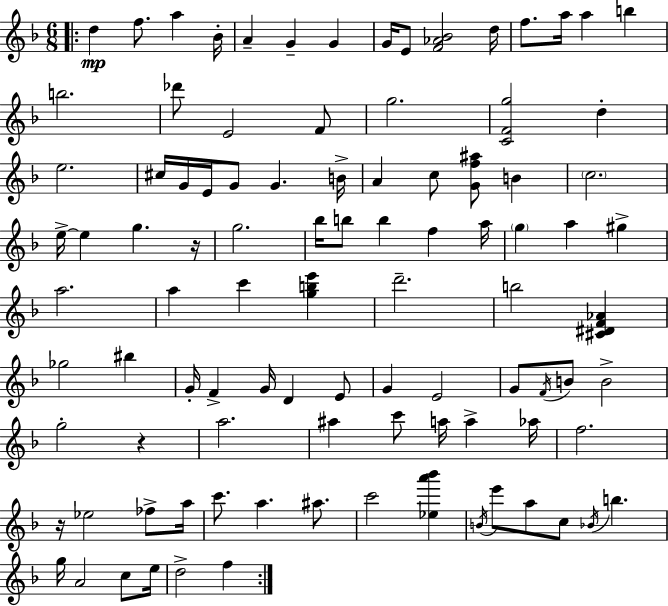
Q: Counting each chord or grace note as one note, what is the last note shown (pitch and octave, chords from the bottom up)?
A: F5